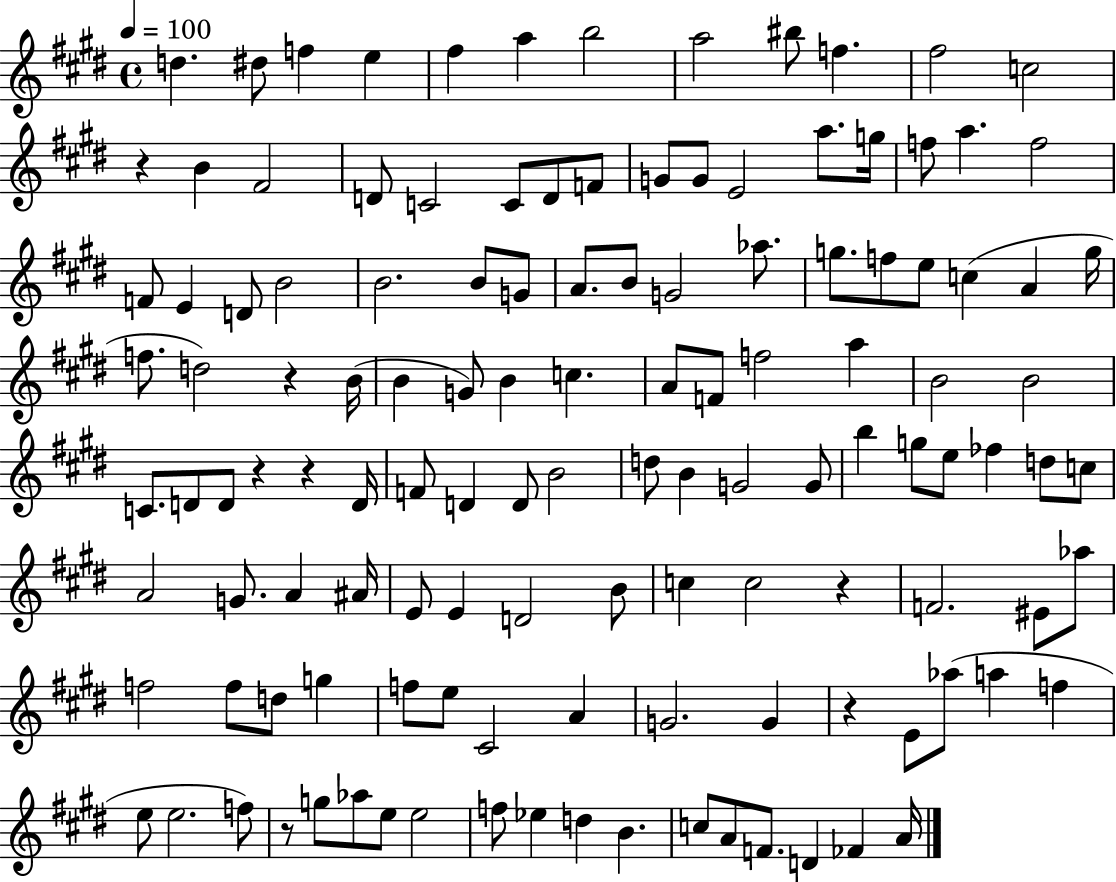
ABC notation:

X:1
T:
M:C
L:1/8
Q:1/4=100
K:E
=d3 ^d =f2 e2 | f2 a2 b4 | a4 ^b =f3 | f4 =c4 |
z2 B2 F4 | =D =C4 =C =D =F | =G =G E4 a3/2 =g/2 | =f a3 =f4 |
=F E2 =D B4 | B6 B =G | A3/2 B =G4 _a3/2 | =g3/2 =f e (=c2 A2 =g/2 |
=f3/2 =d4) z2 (B/2 | B2 =G) B2 =c3 | A =F =f4 a2 | B4 B4 |
=C3/2 =D =D z2 z2 =D/2 | =F =D2 =D B4 | =d B2 =G4 =G | b2 =g e _f2 =d =c |
A4 =G3/2 A2 ^A/2 | E E2 =D4 B | =c2 =c4 z2 | =F6 ^E _a |
=f4 =f =d =g2 | =f e C4 A2 | =G6 =G2 | z2 E (_a =a2 =f2 |
e e6 =f) | z =g _a e e4 | =f _e2 =d2 B3 | =c A =F3/2 =D2 _F2 A/2 |]